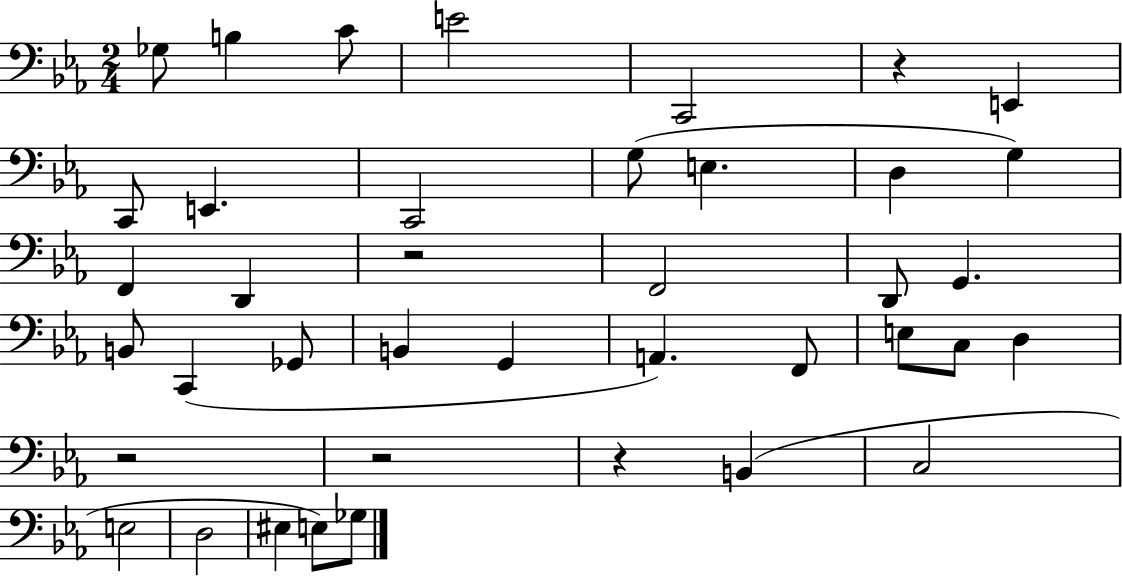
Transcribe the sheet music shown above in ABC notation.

X:1
T:
M:2/4
L:1/8
K:Eb clef=bass
_G, =B,2 C | =E4 | C,,4 | z2 =E,,2 |
C,, =E,,3 | C,,4 | (G, =E,3 | D,2 G,2) |
F,,2 D,,2 | z4 | F,,4 | D,, G,,3 |
=B,, (C,,2 _G,, | =B,,2 G,,2 | =A,,3) F,, | =E, C, D,2 |
z4 | z4 | z2 (=B,,2 | C,4 |
=E,4 | D,4 | ^E,2 =E,) _G, |]